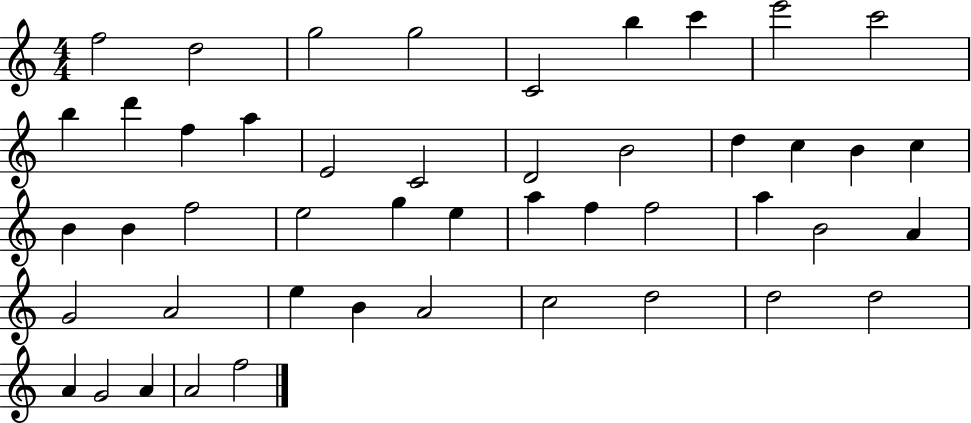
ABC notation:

X:1
T:
M:4/4
L:1/8
K:C
f4 d4 | g4 g4 | C4 b2 c'2 | e'4 c'4 |
b2 d'2 f2 a2 | E4 C4 | D4 B4 | d2 c2 B2 c2 |
B2 B2 f4 | e4 g2 e2 | a2 f2 f4 | a2 B4 A2 |
G4 A4 | e2 B2 A4 | c4 d4 | d4 d4 |
A2 G4 A2 | A4 f4 |]